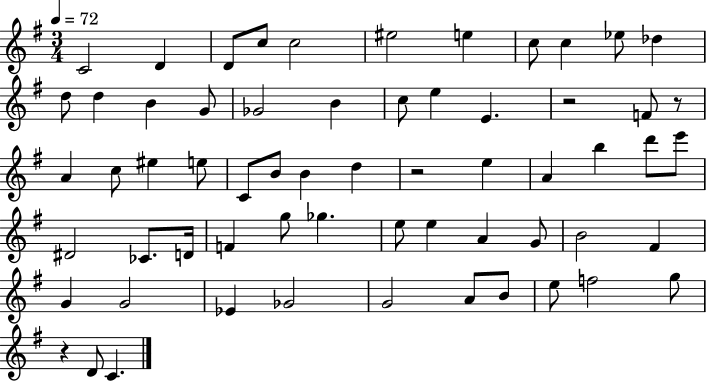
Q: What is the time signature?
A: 3/4